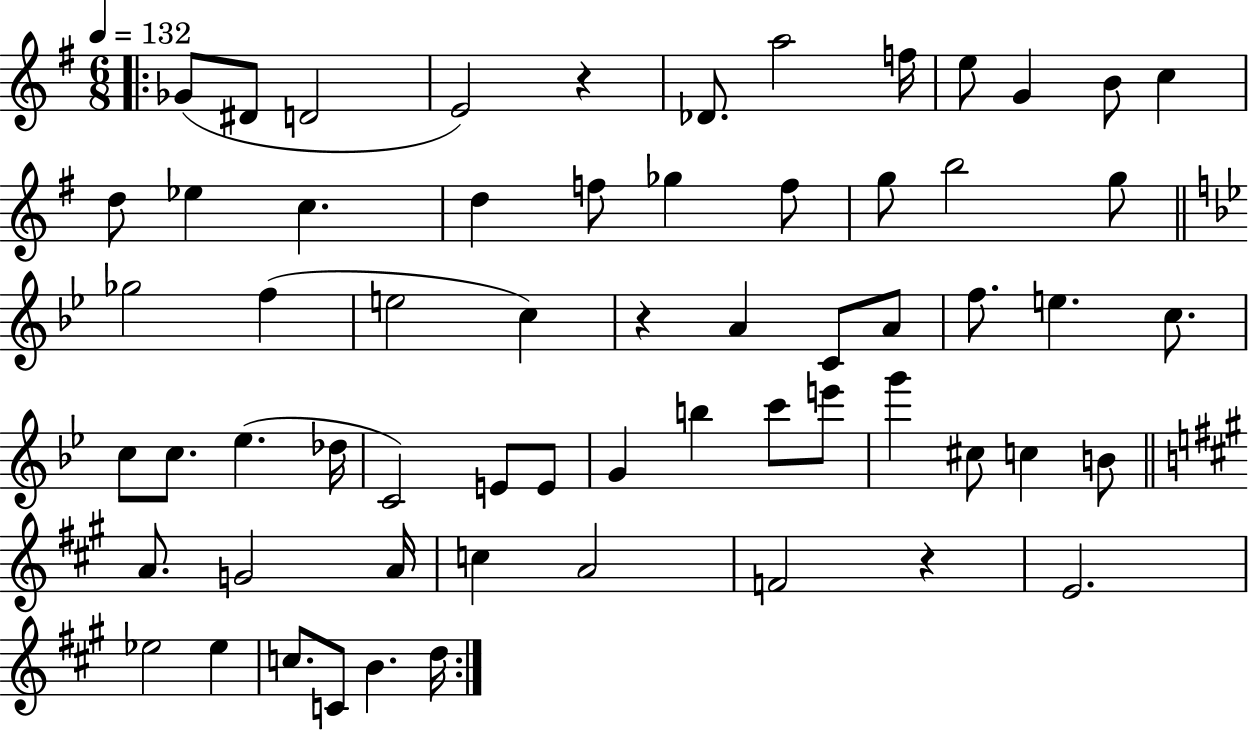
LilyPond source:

{
  \clef treble
  \numericTimeSignature
  \time 6/8
  \key g \major
  \tempo 4 = 132
  \repeat volta 2 { \bar ".|:" ges'8( dis'8 d'2 | e'2) r4 | des'8. a''2 f''16 | e''8 g'4 b'8 c''4 | \break d''8 ees''4 c''4. | d''4 f''8 ges''4 f''8 | g''8 b''2 g''8 | \bar "||" \break \key bes \major ges''2 f''4( | e''2 c''4) | r4 a'4 c'8 a'8 | f''8. e''4. c''8. | \break c''8 c''8. ees''4.( des''16 | c'2) e'8 e'8 | g'4 b''4 c'''8 e'''8 | g'''4 cis''8 c''4 b'8 | \break \bar "||" \break \key a \major a'8. g'2 a'16 | c''4 a'2 | f'2 r4 | e'2. | \break ees''2 ees''4 | c''8. c'8 b'4. d''16 | }
}